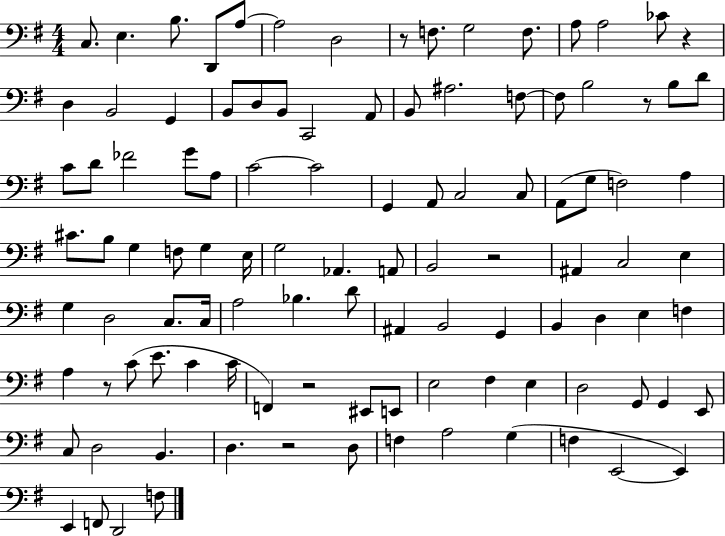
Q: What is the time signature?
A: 4/4